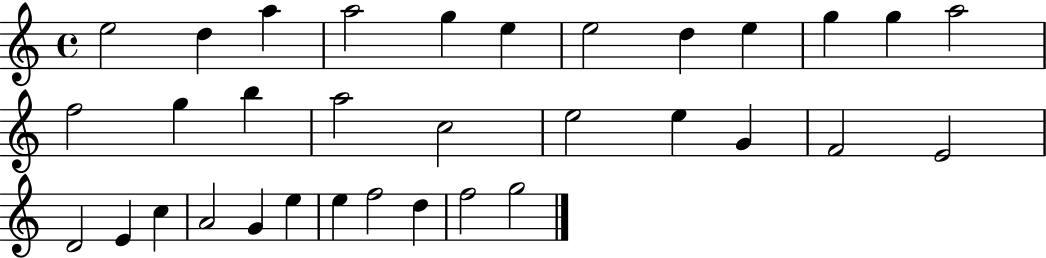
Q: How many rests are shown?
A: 0